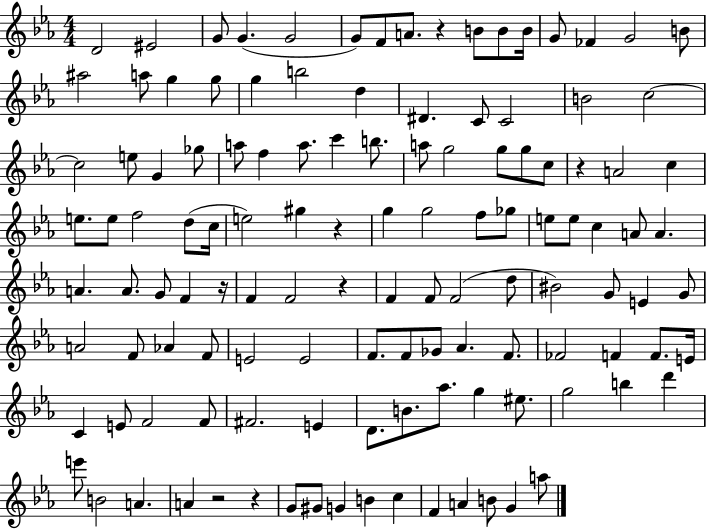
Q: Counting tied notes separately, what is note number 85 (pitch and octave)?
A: Fb4